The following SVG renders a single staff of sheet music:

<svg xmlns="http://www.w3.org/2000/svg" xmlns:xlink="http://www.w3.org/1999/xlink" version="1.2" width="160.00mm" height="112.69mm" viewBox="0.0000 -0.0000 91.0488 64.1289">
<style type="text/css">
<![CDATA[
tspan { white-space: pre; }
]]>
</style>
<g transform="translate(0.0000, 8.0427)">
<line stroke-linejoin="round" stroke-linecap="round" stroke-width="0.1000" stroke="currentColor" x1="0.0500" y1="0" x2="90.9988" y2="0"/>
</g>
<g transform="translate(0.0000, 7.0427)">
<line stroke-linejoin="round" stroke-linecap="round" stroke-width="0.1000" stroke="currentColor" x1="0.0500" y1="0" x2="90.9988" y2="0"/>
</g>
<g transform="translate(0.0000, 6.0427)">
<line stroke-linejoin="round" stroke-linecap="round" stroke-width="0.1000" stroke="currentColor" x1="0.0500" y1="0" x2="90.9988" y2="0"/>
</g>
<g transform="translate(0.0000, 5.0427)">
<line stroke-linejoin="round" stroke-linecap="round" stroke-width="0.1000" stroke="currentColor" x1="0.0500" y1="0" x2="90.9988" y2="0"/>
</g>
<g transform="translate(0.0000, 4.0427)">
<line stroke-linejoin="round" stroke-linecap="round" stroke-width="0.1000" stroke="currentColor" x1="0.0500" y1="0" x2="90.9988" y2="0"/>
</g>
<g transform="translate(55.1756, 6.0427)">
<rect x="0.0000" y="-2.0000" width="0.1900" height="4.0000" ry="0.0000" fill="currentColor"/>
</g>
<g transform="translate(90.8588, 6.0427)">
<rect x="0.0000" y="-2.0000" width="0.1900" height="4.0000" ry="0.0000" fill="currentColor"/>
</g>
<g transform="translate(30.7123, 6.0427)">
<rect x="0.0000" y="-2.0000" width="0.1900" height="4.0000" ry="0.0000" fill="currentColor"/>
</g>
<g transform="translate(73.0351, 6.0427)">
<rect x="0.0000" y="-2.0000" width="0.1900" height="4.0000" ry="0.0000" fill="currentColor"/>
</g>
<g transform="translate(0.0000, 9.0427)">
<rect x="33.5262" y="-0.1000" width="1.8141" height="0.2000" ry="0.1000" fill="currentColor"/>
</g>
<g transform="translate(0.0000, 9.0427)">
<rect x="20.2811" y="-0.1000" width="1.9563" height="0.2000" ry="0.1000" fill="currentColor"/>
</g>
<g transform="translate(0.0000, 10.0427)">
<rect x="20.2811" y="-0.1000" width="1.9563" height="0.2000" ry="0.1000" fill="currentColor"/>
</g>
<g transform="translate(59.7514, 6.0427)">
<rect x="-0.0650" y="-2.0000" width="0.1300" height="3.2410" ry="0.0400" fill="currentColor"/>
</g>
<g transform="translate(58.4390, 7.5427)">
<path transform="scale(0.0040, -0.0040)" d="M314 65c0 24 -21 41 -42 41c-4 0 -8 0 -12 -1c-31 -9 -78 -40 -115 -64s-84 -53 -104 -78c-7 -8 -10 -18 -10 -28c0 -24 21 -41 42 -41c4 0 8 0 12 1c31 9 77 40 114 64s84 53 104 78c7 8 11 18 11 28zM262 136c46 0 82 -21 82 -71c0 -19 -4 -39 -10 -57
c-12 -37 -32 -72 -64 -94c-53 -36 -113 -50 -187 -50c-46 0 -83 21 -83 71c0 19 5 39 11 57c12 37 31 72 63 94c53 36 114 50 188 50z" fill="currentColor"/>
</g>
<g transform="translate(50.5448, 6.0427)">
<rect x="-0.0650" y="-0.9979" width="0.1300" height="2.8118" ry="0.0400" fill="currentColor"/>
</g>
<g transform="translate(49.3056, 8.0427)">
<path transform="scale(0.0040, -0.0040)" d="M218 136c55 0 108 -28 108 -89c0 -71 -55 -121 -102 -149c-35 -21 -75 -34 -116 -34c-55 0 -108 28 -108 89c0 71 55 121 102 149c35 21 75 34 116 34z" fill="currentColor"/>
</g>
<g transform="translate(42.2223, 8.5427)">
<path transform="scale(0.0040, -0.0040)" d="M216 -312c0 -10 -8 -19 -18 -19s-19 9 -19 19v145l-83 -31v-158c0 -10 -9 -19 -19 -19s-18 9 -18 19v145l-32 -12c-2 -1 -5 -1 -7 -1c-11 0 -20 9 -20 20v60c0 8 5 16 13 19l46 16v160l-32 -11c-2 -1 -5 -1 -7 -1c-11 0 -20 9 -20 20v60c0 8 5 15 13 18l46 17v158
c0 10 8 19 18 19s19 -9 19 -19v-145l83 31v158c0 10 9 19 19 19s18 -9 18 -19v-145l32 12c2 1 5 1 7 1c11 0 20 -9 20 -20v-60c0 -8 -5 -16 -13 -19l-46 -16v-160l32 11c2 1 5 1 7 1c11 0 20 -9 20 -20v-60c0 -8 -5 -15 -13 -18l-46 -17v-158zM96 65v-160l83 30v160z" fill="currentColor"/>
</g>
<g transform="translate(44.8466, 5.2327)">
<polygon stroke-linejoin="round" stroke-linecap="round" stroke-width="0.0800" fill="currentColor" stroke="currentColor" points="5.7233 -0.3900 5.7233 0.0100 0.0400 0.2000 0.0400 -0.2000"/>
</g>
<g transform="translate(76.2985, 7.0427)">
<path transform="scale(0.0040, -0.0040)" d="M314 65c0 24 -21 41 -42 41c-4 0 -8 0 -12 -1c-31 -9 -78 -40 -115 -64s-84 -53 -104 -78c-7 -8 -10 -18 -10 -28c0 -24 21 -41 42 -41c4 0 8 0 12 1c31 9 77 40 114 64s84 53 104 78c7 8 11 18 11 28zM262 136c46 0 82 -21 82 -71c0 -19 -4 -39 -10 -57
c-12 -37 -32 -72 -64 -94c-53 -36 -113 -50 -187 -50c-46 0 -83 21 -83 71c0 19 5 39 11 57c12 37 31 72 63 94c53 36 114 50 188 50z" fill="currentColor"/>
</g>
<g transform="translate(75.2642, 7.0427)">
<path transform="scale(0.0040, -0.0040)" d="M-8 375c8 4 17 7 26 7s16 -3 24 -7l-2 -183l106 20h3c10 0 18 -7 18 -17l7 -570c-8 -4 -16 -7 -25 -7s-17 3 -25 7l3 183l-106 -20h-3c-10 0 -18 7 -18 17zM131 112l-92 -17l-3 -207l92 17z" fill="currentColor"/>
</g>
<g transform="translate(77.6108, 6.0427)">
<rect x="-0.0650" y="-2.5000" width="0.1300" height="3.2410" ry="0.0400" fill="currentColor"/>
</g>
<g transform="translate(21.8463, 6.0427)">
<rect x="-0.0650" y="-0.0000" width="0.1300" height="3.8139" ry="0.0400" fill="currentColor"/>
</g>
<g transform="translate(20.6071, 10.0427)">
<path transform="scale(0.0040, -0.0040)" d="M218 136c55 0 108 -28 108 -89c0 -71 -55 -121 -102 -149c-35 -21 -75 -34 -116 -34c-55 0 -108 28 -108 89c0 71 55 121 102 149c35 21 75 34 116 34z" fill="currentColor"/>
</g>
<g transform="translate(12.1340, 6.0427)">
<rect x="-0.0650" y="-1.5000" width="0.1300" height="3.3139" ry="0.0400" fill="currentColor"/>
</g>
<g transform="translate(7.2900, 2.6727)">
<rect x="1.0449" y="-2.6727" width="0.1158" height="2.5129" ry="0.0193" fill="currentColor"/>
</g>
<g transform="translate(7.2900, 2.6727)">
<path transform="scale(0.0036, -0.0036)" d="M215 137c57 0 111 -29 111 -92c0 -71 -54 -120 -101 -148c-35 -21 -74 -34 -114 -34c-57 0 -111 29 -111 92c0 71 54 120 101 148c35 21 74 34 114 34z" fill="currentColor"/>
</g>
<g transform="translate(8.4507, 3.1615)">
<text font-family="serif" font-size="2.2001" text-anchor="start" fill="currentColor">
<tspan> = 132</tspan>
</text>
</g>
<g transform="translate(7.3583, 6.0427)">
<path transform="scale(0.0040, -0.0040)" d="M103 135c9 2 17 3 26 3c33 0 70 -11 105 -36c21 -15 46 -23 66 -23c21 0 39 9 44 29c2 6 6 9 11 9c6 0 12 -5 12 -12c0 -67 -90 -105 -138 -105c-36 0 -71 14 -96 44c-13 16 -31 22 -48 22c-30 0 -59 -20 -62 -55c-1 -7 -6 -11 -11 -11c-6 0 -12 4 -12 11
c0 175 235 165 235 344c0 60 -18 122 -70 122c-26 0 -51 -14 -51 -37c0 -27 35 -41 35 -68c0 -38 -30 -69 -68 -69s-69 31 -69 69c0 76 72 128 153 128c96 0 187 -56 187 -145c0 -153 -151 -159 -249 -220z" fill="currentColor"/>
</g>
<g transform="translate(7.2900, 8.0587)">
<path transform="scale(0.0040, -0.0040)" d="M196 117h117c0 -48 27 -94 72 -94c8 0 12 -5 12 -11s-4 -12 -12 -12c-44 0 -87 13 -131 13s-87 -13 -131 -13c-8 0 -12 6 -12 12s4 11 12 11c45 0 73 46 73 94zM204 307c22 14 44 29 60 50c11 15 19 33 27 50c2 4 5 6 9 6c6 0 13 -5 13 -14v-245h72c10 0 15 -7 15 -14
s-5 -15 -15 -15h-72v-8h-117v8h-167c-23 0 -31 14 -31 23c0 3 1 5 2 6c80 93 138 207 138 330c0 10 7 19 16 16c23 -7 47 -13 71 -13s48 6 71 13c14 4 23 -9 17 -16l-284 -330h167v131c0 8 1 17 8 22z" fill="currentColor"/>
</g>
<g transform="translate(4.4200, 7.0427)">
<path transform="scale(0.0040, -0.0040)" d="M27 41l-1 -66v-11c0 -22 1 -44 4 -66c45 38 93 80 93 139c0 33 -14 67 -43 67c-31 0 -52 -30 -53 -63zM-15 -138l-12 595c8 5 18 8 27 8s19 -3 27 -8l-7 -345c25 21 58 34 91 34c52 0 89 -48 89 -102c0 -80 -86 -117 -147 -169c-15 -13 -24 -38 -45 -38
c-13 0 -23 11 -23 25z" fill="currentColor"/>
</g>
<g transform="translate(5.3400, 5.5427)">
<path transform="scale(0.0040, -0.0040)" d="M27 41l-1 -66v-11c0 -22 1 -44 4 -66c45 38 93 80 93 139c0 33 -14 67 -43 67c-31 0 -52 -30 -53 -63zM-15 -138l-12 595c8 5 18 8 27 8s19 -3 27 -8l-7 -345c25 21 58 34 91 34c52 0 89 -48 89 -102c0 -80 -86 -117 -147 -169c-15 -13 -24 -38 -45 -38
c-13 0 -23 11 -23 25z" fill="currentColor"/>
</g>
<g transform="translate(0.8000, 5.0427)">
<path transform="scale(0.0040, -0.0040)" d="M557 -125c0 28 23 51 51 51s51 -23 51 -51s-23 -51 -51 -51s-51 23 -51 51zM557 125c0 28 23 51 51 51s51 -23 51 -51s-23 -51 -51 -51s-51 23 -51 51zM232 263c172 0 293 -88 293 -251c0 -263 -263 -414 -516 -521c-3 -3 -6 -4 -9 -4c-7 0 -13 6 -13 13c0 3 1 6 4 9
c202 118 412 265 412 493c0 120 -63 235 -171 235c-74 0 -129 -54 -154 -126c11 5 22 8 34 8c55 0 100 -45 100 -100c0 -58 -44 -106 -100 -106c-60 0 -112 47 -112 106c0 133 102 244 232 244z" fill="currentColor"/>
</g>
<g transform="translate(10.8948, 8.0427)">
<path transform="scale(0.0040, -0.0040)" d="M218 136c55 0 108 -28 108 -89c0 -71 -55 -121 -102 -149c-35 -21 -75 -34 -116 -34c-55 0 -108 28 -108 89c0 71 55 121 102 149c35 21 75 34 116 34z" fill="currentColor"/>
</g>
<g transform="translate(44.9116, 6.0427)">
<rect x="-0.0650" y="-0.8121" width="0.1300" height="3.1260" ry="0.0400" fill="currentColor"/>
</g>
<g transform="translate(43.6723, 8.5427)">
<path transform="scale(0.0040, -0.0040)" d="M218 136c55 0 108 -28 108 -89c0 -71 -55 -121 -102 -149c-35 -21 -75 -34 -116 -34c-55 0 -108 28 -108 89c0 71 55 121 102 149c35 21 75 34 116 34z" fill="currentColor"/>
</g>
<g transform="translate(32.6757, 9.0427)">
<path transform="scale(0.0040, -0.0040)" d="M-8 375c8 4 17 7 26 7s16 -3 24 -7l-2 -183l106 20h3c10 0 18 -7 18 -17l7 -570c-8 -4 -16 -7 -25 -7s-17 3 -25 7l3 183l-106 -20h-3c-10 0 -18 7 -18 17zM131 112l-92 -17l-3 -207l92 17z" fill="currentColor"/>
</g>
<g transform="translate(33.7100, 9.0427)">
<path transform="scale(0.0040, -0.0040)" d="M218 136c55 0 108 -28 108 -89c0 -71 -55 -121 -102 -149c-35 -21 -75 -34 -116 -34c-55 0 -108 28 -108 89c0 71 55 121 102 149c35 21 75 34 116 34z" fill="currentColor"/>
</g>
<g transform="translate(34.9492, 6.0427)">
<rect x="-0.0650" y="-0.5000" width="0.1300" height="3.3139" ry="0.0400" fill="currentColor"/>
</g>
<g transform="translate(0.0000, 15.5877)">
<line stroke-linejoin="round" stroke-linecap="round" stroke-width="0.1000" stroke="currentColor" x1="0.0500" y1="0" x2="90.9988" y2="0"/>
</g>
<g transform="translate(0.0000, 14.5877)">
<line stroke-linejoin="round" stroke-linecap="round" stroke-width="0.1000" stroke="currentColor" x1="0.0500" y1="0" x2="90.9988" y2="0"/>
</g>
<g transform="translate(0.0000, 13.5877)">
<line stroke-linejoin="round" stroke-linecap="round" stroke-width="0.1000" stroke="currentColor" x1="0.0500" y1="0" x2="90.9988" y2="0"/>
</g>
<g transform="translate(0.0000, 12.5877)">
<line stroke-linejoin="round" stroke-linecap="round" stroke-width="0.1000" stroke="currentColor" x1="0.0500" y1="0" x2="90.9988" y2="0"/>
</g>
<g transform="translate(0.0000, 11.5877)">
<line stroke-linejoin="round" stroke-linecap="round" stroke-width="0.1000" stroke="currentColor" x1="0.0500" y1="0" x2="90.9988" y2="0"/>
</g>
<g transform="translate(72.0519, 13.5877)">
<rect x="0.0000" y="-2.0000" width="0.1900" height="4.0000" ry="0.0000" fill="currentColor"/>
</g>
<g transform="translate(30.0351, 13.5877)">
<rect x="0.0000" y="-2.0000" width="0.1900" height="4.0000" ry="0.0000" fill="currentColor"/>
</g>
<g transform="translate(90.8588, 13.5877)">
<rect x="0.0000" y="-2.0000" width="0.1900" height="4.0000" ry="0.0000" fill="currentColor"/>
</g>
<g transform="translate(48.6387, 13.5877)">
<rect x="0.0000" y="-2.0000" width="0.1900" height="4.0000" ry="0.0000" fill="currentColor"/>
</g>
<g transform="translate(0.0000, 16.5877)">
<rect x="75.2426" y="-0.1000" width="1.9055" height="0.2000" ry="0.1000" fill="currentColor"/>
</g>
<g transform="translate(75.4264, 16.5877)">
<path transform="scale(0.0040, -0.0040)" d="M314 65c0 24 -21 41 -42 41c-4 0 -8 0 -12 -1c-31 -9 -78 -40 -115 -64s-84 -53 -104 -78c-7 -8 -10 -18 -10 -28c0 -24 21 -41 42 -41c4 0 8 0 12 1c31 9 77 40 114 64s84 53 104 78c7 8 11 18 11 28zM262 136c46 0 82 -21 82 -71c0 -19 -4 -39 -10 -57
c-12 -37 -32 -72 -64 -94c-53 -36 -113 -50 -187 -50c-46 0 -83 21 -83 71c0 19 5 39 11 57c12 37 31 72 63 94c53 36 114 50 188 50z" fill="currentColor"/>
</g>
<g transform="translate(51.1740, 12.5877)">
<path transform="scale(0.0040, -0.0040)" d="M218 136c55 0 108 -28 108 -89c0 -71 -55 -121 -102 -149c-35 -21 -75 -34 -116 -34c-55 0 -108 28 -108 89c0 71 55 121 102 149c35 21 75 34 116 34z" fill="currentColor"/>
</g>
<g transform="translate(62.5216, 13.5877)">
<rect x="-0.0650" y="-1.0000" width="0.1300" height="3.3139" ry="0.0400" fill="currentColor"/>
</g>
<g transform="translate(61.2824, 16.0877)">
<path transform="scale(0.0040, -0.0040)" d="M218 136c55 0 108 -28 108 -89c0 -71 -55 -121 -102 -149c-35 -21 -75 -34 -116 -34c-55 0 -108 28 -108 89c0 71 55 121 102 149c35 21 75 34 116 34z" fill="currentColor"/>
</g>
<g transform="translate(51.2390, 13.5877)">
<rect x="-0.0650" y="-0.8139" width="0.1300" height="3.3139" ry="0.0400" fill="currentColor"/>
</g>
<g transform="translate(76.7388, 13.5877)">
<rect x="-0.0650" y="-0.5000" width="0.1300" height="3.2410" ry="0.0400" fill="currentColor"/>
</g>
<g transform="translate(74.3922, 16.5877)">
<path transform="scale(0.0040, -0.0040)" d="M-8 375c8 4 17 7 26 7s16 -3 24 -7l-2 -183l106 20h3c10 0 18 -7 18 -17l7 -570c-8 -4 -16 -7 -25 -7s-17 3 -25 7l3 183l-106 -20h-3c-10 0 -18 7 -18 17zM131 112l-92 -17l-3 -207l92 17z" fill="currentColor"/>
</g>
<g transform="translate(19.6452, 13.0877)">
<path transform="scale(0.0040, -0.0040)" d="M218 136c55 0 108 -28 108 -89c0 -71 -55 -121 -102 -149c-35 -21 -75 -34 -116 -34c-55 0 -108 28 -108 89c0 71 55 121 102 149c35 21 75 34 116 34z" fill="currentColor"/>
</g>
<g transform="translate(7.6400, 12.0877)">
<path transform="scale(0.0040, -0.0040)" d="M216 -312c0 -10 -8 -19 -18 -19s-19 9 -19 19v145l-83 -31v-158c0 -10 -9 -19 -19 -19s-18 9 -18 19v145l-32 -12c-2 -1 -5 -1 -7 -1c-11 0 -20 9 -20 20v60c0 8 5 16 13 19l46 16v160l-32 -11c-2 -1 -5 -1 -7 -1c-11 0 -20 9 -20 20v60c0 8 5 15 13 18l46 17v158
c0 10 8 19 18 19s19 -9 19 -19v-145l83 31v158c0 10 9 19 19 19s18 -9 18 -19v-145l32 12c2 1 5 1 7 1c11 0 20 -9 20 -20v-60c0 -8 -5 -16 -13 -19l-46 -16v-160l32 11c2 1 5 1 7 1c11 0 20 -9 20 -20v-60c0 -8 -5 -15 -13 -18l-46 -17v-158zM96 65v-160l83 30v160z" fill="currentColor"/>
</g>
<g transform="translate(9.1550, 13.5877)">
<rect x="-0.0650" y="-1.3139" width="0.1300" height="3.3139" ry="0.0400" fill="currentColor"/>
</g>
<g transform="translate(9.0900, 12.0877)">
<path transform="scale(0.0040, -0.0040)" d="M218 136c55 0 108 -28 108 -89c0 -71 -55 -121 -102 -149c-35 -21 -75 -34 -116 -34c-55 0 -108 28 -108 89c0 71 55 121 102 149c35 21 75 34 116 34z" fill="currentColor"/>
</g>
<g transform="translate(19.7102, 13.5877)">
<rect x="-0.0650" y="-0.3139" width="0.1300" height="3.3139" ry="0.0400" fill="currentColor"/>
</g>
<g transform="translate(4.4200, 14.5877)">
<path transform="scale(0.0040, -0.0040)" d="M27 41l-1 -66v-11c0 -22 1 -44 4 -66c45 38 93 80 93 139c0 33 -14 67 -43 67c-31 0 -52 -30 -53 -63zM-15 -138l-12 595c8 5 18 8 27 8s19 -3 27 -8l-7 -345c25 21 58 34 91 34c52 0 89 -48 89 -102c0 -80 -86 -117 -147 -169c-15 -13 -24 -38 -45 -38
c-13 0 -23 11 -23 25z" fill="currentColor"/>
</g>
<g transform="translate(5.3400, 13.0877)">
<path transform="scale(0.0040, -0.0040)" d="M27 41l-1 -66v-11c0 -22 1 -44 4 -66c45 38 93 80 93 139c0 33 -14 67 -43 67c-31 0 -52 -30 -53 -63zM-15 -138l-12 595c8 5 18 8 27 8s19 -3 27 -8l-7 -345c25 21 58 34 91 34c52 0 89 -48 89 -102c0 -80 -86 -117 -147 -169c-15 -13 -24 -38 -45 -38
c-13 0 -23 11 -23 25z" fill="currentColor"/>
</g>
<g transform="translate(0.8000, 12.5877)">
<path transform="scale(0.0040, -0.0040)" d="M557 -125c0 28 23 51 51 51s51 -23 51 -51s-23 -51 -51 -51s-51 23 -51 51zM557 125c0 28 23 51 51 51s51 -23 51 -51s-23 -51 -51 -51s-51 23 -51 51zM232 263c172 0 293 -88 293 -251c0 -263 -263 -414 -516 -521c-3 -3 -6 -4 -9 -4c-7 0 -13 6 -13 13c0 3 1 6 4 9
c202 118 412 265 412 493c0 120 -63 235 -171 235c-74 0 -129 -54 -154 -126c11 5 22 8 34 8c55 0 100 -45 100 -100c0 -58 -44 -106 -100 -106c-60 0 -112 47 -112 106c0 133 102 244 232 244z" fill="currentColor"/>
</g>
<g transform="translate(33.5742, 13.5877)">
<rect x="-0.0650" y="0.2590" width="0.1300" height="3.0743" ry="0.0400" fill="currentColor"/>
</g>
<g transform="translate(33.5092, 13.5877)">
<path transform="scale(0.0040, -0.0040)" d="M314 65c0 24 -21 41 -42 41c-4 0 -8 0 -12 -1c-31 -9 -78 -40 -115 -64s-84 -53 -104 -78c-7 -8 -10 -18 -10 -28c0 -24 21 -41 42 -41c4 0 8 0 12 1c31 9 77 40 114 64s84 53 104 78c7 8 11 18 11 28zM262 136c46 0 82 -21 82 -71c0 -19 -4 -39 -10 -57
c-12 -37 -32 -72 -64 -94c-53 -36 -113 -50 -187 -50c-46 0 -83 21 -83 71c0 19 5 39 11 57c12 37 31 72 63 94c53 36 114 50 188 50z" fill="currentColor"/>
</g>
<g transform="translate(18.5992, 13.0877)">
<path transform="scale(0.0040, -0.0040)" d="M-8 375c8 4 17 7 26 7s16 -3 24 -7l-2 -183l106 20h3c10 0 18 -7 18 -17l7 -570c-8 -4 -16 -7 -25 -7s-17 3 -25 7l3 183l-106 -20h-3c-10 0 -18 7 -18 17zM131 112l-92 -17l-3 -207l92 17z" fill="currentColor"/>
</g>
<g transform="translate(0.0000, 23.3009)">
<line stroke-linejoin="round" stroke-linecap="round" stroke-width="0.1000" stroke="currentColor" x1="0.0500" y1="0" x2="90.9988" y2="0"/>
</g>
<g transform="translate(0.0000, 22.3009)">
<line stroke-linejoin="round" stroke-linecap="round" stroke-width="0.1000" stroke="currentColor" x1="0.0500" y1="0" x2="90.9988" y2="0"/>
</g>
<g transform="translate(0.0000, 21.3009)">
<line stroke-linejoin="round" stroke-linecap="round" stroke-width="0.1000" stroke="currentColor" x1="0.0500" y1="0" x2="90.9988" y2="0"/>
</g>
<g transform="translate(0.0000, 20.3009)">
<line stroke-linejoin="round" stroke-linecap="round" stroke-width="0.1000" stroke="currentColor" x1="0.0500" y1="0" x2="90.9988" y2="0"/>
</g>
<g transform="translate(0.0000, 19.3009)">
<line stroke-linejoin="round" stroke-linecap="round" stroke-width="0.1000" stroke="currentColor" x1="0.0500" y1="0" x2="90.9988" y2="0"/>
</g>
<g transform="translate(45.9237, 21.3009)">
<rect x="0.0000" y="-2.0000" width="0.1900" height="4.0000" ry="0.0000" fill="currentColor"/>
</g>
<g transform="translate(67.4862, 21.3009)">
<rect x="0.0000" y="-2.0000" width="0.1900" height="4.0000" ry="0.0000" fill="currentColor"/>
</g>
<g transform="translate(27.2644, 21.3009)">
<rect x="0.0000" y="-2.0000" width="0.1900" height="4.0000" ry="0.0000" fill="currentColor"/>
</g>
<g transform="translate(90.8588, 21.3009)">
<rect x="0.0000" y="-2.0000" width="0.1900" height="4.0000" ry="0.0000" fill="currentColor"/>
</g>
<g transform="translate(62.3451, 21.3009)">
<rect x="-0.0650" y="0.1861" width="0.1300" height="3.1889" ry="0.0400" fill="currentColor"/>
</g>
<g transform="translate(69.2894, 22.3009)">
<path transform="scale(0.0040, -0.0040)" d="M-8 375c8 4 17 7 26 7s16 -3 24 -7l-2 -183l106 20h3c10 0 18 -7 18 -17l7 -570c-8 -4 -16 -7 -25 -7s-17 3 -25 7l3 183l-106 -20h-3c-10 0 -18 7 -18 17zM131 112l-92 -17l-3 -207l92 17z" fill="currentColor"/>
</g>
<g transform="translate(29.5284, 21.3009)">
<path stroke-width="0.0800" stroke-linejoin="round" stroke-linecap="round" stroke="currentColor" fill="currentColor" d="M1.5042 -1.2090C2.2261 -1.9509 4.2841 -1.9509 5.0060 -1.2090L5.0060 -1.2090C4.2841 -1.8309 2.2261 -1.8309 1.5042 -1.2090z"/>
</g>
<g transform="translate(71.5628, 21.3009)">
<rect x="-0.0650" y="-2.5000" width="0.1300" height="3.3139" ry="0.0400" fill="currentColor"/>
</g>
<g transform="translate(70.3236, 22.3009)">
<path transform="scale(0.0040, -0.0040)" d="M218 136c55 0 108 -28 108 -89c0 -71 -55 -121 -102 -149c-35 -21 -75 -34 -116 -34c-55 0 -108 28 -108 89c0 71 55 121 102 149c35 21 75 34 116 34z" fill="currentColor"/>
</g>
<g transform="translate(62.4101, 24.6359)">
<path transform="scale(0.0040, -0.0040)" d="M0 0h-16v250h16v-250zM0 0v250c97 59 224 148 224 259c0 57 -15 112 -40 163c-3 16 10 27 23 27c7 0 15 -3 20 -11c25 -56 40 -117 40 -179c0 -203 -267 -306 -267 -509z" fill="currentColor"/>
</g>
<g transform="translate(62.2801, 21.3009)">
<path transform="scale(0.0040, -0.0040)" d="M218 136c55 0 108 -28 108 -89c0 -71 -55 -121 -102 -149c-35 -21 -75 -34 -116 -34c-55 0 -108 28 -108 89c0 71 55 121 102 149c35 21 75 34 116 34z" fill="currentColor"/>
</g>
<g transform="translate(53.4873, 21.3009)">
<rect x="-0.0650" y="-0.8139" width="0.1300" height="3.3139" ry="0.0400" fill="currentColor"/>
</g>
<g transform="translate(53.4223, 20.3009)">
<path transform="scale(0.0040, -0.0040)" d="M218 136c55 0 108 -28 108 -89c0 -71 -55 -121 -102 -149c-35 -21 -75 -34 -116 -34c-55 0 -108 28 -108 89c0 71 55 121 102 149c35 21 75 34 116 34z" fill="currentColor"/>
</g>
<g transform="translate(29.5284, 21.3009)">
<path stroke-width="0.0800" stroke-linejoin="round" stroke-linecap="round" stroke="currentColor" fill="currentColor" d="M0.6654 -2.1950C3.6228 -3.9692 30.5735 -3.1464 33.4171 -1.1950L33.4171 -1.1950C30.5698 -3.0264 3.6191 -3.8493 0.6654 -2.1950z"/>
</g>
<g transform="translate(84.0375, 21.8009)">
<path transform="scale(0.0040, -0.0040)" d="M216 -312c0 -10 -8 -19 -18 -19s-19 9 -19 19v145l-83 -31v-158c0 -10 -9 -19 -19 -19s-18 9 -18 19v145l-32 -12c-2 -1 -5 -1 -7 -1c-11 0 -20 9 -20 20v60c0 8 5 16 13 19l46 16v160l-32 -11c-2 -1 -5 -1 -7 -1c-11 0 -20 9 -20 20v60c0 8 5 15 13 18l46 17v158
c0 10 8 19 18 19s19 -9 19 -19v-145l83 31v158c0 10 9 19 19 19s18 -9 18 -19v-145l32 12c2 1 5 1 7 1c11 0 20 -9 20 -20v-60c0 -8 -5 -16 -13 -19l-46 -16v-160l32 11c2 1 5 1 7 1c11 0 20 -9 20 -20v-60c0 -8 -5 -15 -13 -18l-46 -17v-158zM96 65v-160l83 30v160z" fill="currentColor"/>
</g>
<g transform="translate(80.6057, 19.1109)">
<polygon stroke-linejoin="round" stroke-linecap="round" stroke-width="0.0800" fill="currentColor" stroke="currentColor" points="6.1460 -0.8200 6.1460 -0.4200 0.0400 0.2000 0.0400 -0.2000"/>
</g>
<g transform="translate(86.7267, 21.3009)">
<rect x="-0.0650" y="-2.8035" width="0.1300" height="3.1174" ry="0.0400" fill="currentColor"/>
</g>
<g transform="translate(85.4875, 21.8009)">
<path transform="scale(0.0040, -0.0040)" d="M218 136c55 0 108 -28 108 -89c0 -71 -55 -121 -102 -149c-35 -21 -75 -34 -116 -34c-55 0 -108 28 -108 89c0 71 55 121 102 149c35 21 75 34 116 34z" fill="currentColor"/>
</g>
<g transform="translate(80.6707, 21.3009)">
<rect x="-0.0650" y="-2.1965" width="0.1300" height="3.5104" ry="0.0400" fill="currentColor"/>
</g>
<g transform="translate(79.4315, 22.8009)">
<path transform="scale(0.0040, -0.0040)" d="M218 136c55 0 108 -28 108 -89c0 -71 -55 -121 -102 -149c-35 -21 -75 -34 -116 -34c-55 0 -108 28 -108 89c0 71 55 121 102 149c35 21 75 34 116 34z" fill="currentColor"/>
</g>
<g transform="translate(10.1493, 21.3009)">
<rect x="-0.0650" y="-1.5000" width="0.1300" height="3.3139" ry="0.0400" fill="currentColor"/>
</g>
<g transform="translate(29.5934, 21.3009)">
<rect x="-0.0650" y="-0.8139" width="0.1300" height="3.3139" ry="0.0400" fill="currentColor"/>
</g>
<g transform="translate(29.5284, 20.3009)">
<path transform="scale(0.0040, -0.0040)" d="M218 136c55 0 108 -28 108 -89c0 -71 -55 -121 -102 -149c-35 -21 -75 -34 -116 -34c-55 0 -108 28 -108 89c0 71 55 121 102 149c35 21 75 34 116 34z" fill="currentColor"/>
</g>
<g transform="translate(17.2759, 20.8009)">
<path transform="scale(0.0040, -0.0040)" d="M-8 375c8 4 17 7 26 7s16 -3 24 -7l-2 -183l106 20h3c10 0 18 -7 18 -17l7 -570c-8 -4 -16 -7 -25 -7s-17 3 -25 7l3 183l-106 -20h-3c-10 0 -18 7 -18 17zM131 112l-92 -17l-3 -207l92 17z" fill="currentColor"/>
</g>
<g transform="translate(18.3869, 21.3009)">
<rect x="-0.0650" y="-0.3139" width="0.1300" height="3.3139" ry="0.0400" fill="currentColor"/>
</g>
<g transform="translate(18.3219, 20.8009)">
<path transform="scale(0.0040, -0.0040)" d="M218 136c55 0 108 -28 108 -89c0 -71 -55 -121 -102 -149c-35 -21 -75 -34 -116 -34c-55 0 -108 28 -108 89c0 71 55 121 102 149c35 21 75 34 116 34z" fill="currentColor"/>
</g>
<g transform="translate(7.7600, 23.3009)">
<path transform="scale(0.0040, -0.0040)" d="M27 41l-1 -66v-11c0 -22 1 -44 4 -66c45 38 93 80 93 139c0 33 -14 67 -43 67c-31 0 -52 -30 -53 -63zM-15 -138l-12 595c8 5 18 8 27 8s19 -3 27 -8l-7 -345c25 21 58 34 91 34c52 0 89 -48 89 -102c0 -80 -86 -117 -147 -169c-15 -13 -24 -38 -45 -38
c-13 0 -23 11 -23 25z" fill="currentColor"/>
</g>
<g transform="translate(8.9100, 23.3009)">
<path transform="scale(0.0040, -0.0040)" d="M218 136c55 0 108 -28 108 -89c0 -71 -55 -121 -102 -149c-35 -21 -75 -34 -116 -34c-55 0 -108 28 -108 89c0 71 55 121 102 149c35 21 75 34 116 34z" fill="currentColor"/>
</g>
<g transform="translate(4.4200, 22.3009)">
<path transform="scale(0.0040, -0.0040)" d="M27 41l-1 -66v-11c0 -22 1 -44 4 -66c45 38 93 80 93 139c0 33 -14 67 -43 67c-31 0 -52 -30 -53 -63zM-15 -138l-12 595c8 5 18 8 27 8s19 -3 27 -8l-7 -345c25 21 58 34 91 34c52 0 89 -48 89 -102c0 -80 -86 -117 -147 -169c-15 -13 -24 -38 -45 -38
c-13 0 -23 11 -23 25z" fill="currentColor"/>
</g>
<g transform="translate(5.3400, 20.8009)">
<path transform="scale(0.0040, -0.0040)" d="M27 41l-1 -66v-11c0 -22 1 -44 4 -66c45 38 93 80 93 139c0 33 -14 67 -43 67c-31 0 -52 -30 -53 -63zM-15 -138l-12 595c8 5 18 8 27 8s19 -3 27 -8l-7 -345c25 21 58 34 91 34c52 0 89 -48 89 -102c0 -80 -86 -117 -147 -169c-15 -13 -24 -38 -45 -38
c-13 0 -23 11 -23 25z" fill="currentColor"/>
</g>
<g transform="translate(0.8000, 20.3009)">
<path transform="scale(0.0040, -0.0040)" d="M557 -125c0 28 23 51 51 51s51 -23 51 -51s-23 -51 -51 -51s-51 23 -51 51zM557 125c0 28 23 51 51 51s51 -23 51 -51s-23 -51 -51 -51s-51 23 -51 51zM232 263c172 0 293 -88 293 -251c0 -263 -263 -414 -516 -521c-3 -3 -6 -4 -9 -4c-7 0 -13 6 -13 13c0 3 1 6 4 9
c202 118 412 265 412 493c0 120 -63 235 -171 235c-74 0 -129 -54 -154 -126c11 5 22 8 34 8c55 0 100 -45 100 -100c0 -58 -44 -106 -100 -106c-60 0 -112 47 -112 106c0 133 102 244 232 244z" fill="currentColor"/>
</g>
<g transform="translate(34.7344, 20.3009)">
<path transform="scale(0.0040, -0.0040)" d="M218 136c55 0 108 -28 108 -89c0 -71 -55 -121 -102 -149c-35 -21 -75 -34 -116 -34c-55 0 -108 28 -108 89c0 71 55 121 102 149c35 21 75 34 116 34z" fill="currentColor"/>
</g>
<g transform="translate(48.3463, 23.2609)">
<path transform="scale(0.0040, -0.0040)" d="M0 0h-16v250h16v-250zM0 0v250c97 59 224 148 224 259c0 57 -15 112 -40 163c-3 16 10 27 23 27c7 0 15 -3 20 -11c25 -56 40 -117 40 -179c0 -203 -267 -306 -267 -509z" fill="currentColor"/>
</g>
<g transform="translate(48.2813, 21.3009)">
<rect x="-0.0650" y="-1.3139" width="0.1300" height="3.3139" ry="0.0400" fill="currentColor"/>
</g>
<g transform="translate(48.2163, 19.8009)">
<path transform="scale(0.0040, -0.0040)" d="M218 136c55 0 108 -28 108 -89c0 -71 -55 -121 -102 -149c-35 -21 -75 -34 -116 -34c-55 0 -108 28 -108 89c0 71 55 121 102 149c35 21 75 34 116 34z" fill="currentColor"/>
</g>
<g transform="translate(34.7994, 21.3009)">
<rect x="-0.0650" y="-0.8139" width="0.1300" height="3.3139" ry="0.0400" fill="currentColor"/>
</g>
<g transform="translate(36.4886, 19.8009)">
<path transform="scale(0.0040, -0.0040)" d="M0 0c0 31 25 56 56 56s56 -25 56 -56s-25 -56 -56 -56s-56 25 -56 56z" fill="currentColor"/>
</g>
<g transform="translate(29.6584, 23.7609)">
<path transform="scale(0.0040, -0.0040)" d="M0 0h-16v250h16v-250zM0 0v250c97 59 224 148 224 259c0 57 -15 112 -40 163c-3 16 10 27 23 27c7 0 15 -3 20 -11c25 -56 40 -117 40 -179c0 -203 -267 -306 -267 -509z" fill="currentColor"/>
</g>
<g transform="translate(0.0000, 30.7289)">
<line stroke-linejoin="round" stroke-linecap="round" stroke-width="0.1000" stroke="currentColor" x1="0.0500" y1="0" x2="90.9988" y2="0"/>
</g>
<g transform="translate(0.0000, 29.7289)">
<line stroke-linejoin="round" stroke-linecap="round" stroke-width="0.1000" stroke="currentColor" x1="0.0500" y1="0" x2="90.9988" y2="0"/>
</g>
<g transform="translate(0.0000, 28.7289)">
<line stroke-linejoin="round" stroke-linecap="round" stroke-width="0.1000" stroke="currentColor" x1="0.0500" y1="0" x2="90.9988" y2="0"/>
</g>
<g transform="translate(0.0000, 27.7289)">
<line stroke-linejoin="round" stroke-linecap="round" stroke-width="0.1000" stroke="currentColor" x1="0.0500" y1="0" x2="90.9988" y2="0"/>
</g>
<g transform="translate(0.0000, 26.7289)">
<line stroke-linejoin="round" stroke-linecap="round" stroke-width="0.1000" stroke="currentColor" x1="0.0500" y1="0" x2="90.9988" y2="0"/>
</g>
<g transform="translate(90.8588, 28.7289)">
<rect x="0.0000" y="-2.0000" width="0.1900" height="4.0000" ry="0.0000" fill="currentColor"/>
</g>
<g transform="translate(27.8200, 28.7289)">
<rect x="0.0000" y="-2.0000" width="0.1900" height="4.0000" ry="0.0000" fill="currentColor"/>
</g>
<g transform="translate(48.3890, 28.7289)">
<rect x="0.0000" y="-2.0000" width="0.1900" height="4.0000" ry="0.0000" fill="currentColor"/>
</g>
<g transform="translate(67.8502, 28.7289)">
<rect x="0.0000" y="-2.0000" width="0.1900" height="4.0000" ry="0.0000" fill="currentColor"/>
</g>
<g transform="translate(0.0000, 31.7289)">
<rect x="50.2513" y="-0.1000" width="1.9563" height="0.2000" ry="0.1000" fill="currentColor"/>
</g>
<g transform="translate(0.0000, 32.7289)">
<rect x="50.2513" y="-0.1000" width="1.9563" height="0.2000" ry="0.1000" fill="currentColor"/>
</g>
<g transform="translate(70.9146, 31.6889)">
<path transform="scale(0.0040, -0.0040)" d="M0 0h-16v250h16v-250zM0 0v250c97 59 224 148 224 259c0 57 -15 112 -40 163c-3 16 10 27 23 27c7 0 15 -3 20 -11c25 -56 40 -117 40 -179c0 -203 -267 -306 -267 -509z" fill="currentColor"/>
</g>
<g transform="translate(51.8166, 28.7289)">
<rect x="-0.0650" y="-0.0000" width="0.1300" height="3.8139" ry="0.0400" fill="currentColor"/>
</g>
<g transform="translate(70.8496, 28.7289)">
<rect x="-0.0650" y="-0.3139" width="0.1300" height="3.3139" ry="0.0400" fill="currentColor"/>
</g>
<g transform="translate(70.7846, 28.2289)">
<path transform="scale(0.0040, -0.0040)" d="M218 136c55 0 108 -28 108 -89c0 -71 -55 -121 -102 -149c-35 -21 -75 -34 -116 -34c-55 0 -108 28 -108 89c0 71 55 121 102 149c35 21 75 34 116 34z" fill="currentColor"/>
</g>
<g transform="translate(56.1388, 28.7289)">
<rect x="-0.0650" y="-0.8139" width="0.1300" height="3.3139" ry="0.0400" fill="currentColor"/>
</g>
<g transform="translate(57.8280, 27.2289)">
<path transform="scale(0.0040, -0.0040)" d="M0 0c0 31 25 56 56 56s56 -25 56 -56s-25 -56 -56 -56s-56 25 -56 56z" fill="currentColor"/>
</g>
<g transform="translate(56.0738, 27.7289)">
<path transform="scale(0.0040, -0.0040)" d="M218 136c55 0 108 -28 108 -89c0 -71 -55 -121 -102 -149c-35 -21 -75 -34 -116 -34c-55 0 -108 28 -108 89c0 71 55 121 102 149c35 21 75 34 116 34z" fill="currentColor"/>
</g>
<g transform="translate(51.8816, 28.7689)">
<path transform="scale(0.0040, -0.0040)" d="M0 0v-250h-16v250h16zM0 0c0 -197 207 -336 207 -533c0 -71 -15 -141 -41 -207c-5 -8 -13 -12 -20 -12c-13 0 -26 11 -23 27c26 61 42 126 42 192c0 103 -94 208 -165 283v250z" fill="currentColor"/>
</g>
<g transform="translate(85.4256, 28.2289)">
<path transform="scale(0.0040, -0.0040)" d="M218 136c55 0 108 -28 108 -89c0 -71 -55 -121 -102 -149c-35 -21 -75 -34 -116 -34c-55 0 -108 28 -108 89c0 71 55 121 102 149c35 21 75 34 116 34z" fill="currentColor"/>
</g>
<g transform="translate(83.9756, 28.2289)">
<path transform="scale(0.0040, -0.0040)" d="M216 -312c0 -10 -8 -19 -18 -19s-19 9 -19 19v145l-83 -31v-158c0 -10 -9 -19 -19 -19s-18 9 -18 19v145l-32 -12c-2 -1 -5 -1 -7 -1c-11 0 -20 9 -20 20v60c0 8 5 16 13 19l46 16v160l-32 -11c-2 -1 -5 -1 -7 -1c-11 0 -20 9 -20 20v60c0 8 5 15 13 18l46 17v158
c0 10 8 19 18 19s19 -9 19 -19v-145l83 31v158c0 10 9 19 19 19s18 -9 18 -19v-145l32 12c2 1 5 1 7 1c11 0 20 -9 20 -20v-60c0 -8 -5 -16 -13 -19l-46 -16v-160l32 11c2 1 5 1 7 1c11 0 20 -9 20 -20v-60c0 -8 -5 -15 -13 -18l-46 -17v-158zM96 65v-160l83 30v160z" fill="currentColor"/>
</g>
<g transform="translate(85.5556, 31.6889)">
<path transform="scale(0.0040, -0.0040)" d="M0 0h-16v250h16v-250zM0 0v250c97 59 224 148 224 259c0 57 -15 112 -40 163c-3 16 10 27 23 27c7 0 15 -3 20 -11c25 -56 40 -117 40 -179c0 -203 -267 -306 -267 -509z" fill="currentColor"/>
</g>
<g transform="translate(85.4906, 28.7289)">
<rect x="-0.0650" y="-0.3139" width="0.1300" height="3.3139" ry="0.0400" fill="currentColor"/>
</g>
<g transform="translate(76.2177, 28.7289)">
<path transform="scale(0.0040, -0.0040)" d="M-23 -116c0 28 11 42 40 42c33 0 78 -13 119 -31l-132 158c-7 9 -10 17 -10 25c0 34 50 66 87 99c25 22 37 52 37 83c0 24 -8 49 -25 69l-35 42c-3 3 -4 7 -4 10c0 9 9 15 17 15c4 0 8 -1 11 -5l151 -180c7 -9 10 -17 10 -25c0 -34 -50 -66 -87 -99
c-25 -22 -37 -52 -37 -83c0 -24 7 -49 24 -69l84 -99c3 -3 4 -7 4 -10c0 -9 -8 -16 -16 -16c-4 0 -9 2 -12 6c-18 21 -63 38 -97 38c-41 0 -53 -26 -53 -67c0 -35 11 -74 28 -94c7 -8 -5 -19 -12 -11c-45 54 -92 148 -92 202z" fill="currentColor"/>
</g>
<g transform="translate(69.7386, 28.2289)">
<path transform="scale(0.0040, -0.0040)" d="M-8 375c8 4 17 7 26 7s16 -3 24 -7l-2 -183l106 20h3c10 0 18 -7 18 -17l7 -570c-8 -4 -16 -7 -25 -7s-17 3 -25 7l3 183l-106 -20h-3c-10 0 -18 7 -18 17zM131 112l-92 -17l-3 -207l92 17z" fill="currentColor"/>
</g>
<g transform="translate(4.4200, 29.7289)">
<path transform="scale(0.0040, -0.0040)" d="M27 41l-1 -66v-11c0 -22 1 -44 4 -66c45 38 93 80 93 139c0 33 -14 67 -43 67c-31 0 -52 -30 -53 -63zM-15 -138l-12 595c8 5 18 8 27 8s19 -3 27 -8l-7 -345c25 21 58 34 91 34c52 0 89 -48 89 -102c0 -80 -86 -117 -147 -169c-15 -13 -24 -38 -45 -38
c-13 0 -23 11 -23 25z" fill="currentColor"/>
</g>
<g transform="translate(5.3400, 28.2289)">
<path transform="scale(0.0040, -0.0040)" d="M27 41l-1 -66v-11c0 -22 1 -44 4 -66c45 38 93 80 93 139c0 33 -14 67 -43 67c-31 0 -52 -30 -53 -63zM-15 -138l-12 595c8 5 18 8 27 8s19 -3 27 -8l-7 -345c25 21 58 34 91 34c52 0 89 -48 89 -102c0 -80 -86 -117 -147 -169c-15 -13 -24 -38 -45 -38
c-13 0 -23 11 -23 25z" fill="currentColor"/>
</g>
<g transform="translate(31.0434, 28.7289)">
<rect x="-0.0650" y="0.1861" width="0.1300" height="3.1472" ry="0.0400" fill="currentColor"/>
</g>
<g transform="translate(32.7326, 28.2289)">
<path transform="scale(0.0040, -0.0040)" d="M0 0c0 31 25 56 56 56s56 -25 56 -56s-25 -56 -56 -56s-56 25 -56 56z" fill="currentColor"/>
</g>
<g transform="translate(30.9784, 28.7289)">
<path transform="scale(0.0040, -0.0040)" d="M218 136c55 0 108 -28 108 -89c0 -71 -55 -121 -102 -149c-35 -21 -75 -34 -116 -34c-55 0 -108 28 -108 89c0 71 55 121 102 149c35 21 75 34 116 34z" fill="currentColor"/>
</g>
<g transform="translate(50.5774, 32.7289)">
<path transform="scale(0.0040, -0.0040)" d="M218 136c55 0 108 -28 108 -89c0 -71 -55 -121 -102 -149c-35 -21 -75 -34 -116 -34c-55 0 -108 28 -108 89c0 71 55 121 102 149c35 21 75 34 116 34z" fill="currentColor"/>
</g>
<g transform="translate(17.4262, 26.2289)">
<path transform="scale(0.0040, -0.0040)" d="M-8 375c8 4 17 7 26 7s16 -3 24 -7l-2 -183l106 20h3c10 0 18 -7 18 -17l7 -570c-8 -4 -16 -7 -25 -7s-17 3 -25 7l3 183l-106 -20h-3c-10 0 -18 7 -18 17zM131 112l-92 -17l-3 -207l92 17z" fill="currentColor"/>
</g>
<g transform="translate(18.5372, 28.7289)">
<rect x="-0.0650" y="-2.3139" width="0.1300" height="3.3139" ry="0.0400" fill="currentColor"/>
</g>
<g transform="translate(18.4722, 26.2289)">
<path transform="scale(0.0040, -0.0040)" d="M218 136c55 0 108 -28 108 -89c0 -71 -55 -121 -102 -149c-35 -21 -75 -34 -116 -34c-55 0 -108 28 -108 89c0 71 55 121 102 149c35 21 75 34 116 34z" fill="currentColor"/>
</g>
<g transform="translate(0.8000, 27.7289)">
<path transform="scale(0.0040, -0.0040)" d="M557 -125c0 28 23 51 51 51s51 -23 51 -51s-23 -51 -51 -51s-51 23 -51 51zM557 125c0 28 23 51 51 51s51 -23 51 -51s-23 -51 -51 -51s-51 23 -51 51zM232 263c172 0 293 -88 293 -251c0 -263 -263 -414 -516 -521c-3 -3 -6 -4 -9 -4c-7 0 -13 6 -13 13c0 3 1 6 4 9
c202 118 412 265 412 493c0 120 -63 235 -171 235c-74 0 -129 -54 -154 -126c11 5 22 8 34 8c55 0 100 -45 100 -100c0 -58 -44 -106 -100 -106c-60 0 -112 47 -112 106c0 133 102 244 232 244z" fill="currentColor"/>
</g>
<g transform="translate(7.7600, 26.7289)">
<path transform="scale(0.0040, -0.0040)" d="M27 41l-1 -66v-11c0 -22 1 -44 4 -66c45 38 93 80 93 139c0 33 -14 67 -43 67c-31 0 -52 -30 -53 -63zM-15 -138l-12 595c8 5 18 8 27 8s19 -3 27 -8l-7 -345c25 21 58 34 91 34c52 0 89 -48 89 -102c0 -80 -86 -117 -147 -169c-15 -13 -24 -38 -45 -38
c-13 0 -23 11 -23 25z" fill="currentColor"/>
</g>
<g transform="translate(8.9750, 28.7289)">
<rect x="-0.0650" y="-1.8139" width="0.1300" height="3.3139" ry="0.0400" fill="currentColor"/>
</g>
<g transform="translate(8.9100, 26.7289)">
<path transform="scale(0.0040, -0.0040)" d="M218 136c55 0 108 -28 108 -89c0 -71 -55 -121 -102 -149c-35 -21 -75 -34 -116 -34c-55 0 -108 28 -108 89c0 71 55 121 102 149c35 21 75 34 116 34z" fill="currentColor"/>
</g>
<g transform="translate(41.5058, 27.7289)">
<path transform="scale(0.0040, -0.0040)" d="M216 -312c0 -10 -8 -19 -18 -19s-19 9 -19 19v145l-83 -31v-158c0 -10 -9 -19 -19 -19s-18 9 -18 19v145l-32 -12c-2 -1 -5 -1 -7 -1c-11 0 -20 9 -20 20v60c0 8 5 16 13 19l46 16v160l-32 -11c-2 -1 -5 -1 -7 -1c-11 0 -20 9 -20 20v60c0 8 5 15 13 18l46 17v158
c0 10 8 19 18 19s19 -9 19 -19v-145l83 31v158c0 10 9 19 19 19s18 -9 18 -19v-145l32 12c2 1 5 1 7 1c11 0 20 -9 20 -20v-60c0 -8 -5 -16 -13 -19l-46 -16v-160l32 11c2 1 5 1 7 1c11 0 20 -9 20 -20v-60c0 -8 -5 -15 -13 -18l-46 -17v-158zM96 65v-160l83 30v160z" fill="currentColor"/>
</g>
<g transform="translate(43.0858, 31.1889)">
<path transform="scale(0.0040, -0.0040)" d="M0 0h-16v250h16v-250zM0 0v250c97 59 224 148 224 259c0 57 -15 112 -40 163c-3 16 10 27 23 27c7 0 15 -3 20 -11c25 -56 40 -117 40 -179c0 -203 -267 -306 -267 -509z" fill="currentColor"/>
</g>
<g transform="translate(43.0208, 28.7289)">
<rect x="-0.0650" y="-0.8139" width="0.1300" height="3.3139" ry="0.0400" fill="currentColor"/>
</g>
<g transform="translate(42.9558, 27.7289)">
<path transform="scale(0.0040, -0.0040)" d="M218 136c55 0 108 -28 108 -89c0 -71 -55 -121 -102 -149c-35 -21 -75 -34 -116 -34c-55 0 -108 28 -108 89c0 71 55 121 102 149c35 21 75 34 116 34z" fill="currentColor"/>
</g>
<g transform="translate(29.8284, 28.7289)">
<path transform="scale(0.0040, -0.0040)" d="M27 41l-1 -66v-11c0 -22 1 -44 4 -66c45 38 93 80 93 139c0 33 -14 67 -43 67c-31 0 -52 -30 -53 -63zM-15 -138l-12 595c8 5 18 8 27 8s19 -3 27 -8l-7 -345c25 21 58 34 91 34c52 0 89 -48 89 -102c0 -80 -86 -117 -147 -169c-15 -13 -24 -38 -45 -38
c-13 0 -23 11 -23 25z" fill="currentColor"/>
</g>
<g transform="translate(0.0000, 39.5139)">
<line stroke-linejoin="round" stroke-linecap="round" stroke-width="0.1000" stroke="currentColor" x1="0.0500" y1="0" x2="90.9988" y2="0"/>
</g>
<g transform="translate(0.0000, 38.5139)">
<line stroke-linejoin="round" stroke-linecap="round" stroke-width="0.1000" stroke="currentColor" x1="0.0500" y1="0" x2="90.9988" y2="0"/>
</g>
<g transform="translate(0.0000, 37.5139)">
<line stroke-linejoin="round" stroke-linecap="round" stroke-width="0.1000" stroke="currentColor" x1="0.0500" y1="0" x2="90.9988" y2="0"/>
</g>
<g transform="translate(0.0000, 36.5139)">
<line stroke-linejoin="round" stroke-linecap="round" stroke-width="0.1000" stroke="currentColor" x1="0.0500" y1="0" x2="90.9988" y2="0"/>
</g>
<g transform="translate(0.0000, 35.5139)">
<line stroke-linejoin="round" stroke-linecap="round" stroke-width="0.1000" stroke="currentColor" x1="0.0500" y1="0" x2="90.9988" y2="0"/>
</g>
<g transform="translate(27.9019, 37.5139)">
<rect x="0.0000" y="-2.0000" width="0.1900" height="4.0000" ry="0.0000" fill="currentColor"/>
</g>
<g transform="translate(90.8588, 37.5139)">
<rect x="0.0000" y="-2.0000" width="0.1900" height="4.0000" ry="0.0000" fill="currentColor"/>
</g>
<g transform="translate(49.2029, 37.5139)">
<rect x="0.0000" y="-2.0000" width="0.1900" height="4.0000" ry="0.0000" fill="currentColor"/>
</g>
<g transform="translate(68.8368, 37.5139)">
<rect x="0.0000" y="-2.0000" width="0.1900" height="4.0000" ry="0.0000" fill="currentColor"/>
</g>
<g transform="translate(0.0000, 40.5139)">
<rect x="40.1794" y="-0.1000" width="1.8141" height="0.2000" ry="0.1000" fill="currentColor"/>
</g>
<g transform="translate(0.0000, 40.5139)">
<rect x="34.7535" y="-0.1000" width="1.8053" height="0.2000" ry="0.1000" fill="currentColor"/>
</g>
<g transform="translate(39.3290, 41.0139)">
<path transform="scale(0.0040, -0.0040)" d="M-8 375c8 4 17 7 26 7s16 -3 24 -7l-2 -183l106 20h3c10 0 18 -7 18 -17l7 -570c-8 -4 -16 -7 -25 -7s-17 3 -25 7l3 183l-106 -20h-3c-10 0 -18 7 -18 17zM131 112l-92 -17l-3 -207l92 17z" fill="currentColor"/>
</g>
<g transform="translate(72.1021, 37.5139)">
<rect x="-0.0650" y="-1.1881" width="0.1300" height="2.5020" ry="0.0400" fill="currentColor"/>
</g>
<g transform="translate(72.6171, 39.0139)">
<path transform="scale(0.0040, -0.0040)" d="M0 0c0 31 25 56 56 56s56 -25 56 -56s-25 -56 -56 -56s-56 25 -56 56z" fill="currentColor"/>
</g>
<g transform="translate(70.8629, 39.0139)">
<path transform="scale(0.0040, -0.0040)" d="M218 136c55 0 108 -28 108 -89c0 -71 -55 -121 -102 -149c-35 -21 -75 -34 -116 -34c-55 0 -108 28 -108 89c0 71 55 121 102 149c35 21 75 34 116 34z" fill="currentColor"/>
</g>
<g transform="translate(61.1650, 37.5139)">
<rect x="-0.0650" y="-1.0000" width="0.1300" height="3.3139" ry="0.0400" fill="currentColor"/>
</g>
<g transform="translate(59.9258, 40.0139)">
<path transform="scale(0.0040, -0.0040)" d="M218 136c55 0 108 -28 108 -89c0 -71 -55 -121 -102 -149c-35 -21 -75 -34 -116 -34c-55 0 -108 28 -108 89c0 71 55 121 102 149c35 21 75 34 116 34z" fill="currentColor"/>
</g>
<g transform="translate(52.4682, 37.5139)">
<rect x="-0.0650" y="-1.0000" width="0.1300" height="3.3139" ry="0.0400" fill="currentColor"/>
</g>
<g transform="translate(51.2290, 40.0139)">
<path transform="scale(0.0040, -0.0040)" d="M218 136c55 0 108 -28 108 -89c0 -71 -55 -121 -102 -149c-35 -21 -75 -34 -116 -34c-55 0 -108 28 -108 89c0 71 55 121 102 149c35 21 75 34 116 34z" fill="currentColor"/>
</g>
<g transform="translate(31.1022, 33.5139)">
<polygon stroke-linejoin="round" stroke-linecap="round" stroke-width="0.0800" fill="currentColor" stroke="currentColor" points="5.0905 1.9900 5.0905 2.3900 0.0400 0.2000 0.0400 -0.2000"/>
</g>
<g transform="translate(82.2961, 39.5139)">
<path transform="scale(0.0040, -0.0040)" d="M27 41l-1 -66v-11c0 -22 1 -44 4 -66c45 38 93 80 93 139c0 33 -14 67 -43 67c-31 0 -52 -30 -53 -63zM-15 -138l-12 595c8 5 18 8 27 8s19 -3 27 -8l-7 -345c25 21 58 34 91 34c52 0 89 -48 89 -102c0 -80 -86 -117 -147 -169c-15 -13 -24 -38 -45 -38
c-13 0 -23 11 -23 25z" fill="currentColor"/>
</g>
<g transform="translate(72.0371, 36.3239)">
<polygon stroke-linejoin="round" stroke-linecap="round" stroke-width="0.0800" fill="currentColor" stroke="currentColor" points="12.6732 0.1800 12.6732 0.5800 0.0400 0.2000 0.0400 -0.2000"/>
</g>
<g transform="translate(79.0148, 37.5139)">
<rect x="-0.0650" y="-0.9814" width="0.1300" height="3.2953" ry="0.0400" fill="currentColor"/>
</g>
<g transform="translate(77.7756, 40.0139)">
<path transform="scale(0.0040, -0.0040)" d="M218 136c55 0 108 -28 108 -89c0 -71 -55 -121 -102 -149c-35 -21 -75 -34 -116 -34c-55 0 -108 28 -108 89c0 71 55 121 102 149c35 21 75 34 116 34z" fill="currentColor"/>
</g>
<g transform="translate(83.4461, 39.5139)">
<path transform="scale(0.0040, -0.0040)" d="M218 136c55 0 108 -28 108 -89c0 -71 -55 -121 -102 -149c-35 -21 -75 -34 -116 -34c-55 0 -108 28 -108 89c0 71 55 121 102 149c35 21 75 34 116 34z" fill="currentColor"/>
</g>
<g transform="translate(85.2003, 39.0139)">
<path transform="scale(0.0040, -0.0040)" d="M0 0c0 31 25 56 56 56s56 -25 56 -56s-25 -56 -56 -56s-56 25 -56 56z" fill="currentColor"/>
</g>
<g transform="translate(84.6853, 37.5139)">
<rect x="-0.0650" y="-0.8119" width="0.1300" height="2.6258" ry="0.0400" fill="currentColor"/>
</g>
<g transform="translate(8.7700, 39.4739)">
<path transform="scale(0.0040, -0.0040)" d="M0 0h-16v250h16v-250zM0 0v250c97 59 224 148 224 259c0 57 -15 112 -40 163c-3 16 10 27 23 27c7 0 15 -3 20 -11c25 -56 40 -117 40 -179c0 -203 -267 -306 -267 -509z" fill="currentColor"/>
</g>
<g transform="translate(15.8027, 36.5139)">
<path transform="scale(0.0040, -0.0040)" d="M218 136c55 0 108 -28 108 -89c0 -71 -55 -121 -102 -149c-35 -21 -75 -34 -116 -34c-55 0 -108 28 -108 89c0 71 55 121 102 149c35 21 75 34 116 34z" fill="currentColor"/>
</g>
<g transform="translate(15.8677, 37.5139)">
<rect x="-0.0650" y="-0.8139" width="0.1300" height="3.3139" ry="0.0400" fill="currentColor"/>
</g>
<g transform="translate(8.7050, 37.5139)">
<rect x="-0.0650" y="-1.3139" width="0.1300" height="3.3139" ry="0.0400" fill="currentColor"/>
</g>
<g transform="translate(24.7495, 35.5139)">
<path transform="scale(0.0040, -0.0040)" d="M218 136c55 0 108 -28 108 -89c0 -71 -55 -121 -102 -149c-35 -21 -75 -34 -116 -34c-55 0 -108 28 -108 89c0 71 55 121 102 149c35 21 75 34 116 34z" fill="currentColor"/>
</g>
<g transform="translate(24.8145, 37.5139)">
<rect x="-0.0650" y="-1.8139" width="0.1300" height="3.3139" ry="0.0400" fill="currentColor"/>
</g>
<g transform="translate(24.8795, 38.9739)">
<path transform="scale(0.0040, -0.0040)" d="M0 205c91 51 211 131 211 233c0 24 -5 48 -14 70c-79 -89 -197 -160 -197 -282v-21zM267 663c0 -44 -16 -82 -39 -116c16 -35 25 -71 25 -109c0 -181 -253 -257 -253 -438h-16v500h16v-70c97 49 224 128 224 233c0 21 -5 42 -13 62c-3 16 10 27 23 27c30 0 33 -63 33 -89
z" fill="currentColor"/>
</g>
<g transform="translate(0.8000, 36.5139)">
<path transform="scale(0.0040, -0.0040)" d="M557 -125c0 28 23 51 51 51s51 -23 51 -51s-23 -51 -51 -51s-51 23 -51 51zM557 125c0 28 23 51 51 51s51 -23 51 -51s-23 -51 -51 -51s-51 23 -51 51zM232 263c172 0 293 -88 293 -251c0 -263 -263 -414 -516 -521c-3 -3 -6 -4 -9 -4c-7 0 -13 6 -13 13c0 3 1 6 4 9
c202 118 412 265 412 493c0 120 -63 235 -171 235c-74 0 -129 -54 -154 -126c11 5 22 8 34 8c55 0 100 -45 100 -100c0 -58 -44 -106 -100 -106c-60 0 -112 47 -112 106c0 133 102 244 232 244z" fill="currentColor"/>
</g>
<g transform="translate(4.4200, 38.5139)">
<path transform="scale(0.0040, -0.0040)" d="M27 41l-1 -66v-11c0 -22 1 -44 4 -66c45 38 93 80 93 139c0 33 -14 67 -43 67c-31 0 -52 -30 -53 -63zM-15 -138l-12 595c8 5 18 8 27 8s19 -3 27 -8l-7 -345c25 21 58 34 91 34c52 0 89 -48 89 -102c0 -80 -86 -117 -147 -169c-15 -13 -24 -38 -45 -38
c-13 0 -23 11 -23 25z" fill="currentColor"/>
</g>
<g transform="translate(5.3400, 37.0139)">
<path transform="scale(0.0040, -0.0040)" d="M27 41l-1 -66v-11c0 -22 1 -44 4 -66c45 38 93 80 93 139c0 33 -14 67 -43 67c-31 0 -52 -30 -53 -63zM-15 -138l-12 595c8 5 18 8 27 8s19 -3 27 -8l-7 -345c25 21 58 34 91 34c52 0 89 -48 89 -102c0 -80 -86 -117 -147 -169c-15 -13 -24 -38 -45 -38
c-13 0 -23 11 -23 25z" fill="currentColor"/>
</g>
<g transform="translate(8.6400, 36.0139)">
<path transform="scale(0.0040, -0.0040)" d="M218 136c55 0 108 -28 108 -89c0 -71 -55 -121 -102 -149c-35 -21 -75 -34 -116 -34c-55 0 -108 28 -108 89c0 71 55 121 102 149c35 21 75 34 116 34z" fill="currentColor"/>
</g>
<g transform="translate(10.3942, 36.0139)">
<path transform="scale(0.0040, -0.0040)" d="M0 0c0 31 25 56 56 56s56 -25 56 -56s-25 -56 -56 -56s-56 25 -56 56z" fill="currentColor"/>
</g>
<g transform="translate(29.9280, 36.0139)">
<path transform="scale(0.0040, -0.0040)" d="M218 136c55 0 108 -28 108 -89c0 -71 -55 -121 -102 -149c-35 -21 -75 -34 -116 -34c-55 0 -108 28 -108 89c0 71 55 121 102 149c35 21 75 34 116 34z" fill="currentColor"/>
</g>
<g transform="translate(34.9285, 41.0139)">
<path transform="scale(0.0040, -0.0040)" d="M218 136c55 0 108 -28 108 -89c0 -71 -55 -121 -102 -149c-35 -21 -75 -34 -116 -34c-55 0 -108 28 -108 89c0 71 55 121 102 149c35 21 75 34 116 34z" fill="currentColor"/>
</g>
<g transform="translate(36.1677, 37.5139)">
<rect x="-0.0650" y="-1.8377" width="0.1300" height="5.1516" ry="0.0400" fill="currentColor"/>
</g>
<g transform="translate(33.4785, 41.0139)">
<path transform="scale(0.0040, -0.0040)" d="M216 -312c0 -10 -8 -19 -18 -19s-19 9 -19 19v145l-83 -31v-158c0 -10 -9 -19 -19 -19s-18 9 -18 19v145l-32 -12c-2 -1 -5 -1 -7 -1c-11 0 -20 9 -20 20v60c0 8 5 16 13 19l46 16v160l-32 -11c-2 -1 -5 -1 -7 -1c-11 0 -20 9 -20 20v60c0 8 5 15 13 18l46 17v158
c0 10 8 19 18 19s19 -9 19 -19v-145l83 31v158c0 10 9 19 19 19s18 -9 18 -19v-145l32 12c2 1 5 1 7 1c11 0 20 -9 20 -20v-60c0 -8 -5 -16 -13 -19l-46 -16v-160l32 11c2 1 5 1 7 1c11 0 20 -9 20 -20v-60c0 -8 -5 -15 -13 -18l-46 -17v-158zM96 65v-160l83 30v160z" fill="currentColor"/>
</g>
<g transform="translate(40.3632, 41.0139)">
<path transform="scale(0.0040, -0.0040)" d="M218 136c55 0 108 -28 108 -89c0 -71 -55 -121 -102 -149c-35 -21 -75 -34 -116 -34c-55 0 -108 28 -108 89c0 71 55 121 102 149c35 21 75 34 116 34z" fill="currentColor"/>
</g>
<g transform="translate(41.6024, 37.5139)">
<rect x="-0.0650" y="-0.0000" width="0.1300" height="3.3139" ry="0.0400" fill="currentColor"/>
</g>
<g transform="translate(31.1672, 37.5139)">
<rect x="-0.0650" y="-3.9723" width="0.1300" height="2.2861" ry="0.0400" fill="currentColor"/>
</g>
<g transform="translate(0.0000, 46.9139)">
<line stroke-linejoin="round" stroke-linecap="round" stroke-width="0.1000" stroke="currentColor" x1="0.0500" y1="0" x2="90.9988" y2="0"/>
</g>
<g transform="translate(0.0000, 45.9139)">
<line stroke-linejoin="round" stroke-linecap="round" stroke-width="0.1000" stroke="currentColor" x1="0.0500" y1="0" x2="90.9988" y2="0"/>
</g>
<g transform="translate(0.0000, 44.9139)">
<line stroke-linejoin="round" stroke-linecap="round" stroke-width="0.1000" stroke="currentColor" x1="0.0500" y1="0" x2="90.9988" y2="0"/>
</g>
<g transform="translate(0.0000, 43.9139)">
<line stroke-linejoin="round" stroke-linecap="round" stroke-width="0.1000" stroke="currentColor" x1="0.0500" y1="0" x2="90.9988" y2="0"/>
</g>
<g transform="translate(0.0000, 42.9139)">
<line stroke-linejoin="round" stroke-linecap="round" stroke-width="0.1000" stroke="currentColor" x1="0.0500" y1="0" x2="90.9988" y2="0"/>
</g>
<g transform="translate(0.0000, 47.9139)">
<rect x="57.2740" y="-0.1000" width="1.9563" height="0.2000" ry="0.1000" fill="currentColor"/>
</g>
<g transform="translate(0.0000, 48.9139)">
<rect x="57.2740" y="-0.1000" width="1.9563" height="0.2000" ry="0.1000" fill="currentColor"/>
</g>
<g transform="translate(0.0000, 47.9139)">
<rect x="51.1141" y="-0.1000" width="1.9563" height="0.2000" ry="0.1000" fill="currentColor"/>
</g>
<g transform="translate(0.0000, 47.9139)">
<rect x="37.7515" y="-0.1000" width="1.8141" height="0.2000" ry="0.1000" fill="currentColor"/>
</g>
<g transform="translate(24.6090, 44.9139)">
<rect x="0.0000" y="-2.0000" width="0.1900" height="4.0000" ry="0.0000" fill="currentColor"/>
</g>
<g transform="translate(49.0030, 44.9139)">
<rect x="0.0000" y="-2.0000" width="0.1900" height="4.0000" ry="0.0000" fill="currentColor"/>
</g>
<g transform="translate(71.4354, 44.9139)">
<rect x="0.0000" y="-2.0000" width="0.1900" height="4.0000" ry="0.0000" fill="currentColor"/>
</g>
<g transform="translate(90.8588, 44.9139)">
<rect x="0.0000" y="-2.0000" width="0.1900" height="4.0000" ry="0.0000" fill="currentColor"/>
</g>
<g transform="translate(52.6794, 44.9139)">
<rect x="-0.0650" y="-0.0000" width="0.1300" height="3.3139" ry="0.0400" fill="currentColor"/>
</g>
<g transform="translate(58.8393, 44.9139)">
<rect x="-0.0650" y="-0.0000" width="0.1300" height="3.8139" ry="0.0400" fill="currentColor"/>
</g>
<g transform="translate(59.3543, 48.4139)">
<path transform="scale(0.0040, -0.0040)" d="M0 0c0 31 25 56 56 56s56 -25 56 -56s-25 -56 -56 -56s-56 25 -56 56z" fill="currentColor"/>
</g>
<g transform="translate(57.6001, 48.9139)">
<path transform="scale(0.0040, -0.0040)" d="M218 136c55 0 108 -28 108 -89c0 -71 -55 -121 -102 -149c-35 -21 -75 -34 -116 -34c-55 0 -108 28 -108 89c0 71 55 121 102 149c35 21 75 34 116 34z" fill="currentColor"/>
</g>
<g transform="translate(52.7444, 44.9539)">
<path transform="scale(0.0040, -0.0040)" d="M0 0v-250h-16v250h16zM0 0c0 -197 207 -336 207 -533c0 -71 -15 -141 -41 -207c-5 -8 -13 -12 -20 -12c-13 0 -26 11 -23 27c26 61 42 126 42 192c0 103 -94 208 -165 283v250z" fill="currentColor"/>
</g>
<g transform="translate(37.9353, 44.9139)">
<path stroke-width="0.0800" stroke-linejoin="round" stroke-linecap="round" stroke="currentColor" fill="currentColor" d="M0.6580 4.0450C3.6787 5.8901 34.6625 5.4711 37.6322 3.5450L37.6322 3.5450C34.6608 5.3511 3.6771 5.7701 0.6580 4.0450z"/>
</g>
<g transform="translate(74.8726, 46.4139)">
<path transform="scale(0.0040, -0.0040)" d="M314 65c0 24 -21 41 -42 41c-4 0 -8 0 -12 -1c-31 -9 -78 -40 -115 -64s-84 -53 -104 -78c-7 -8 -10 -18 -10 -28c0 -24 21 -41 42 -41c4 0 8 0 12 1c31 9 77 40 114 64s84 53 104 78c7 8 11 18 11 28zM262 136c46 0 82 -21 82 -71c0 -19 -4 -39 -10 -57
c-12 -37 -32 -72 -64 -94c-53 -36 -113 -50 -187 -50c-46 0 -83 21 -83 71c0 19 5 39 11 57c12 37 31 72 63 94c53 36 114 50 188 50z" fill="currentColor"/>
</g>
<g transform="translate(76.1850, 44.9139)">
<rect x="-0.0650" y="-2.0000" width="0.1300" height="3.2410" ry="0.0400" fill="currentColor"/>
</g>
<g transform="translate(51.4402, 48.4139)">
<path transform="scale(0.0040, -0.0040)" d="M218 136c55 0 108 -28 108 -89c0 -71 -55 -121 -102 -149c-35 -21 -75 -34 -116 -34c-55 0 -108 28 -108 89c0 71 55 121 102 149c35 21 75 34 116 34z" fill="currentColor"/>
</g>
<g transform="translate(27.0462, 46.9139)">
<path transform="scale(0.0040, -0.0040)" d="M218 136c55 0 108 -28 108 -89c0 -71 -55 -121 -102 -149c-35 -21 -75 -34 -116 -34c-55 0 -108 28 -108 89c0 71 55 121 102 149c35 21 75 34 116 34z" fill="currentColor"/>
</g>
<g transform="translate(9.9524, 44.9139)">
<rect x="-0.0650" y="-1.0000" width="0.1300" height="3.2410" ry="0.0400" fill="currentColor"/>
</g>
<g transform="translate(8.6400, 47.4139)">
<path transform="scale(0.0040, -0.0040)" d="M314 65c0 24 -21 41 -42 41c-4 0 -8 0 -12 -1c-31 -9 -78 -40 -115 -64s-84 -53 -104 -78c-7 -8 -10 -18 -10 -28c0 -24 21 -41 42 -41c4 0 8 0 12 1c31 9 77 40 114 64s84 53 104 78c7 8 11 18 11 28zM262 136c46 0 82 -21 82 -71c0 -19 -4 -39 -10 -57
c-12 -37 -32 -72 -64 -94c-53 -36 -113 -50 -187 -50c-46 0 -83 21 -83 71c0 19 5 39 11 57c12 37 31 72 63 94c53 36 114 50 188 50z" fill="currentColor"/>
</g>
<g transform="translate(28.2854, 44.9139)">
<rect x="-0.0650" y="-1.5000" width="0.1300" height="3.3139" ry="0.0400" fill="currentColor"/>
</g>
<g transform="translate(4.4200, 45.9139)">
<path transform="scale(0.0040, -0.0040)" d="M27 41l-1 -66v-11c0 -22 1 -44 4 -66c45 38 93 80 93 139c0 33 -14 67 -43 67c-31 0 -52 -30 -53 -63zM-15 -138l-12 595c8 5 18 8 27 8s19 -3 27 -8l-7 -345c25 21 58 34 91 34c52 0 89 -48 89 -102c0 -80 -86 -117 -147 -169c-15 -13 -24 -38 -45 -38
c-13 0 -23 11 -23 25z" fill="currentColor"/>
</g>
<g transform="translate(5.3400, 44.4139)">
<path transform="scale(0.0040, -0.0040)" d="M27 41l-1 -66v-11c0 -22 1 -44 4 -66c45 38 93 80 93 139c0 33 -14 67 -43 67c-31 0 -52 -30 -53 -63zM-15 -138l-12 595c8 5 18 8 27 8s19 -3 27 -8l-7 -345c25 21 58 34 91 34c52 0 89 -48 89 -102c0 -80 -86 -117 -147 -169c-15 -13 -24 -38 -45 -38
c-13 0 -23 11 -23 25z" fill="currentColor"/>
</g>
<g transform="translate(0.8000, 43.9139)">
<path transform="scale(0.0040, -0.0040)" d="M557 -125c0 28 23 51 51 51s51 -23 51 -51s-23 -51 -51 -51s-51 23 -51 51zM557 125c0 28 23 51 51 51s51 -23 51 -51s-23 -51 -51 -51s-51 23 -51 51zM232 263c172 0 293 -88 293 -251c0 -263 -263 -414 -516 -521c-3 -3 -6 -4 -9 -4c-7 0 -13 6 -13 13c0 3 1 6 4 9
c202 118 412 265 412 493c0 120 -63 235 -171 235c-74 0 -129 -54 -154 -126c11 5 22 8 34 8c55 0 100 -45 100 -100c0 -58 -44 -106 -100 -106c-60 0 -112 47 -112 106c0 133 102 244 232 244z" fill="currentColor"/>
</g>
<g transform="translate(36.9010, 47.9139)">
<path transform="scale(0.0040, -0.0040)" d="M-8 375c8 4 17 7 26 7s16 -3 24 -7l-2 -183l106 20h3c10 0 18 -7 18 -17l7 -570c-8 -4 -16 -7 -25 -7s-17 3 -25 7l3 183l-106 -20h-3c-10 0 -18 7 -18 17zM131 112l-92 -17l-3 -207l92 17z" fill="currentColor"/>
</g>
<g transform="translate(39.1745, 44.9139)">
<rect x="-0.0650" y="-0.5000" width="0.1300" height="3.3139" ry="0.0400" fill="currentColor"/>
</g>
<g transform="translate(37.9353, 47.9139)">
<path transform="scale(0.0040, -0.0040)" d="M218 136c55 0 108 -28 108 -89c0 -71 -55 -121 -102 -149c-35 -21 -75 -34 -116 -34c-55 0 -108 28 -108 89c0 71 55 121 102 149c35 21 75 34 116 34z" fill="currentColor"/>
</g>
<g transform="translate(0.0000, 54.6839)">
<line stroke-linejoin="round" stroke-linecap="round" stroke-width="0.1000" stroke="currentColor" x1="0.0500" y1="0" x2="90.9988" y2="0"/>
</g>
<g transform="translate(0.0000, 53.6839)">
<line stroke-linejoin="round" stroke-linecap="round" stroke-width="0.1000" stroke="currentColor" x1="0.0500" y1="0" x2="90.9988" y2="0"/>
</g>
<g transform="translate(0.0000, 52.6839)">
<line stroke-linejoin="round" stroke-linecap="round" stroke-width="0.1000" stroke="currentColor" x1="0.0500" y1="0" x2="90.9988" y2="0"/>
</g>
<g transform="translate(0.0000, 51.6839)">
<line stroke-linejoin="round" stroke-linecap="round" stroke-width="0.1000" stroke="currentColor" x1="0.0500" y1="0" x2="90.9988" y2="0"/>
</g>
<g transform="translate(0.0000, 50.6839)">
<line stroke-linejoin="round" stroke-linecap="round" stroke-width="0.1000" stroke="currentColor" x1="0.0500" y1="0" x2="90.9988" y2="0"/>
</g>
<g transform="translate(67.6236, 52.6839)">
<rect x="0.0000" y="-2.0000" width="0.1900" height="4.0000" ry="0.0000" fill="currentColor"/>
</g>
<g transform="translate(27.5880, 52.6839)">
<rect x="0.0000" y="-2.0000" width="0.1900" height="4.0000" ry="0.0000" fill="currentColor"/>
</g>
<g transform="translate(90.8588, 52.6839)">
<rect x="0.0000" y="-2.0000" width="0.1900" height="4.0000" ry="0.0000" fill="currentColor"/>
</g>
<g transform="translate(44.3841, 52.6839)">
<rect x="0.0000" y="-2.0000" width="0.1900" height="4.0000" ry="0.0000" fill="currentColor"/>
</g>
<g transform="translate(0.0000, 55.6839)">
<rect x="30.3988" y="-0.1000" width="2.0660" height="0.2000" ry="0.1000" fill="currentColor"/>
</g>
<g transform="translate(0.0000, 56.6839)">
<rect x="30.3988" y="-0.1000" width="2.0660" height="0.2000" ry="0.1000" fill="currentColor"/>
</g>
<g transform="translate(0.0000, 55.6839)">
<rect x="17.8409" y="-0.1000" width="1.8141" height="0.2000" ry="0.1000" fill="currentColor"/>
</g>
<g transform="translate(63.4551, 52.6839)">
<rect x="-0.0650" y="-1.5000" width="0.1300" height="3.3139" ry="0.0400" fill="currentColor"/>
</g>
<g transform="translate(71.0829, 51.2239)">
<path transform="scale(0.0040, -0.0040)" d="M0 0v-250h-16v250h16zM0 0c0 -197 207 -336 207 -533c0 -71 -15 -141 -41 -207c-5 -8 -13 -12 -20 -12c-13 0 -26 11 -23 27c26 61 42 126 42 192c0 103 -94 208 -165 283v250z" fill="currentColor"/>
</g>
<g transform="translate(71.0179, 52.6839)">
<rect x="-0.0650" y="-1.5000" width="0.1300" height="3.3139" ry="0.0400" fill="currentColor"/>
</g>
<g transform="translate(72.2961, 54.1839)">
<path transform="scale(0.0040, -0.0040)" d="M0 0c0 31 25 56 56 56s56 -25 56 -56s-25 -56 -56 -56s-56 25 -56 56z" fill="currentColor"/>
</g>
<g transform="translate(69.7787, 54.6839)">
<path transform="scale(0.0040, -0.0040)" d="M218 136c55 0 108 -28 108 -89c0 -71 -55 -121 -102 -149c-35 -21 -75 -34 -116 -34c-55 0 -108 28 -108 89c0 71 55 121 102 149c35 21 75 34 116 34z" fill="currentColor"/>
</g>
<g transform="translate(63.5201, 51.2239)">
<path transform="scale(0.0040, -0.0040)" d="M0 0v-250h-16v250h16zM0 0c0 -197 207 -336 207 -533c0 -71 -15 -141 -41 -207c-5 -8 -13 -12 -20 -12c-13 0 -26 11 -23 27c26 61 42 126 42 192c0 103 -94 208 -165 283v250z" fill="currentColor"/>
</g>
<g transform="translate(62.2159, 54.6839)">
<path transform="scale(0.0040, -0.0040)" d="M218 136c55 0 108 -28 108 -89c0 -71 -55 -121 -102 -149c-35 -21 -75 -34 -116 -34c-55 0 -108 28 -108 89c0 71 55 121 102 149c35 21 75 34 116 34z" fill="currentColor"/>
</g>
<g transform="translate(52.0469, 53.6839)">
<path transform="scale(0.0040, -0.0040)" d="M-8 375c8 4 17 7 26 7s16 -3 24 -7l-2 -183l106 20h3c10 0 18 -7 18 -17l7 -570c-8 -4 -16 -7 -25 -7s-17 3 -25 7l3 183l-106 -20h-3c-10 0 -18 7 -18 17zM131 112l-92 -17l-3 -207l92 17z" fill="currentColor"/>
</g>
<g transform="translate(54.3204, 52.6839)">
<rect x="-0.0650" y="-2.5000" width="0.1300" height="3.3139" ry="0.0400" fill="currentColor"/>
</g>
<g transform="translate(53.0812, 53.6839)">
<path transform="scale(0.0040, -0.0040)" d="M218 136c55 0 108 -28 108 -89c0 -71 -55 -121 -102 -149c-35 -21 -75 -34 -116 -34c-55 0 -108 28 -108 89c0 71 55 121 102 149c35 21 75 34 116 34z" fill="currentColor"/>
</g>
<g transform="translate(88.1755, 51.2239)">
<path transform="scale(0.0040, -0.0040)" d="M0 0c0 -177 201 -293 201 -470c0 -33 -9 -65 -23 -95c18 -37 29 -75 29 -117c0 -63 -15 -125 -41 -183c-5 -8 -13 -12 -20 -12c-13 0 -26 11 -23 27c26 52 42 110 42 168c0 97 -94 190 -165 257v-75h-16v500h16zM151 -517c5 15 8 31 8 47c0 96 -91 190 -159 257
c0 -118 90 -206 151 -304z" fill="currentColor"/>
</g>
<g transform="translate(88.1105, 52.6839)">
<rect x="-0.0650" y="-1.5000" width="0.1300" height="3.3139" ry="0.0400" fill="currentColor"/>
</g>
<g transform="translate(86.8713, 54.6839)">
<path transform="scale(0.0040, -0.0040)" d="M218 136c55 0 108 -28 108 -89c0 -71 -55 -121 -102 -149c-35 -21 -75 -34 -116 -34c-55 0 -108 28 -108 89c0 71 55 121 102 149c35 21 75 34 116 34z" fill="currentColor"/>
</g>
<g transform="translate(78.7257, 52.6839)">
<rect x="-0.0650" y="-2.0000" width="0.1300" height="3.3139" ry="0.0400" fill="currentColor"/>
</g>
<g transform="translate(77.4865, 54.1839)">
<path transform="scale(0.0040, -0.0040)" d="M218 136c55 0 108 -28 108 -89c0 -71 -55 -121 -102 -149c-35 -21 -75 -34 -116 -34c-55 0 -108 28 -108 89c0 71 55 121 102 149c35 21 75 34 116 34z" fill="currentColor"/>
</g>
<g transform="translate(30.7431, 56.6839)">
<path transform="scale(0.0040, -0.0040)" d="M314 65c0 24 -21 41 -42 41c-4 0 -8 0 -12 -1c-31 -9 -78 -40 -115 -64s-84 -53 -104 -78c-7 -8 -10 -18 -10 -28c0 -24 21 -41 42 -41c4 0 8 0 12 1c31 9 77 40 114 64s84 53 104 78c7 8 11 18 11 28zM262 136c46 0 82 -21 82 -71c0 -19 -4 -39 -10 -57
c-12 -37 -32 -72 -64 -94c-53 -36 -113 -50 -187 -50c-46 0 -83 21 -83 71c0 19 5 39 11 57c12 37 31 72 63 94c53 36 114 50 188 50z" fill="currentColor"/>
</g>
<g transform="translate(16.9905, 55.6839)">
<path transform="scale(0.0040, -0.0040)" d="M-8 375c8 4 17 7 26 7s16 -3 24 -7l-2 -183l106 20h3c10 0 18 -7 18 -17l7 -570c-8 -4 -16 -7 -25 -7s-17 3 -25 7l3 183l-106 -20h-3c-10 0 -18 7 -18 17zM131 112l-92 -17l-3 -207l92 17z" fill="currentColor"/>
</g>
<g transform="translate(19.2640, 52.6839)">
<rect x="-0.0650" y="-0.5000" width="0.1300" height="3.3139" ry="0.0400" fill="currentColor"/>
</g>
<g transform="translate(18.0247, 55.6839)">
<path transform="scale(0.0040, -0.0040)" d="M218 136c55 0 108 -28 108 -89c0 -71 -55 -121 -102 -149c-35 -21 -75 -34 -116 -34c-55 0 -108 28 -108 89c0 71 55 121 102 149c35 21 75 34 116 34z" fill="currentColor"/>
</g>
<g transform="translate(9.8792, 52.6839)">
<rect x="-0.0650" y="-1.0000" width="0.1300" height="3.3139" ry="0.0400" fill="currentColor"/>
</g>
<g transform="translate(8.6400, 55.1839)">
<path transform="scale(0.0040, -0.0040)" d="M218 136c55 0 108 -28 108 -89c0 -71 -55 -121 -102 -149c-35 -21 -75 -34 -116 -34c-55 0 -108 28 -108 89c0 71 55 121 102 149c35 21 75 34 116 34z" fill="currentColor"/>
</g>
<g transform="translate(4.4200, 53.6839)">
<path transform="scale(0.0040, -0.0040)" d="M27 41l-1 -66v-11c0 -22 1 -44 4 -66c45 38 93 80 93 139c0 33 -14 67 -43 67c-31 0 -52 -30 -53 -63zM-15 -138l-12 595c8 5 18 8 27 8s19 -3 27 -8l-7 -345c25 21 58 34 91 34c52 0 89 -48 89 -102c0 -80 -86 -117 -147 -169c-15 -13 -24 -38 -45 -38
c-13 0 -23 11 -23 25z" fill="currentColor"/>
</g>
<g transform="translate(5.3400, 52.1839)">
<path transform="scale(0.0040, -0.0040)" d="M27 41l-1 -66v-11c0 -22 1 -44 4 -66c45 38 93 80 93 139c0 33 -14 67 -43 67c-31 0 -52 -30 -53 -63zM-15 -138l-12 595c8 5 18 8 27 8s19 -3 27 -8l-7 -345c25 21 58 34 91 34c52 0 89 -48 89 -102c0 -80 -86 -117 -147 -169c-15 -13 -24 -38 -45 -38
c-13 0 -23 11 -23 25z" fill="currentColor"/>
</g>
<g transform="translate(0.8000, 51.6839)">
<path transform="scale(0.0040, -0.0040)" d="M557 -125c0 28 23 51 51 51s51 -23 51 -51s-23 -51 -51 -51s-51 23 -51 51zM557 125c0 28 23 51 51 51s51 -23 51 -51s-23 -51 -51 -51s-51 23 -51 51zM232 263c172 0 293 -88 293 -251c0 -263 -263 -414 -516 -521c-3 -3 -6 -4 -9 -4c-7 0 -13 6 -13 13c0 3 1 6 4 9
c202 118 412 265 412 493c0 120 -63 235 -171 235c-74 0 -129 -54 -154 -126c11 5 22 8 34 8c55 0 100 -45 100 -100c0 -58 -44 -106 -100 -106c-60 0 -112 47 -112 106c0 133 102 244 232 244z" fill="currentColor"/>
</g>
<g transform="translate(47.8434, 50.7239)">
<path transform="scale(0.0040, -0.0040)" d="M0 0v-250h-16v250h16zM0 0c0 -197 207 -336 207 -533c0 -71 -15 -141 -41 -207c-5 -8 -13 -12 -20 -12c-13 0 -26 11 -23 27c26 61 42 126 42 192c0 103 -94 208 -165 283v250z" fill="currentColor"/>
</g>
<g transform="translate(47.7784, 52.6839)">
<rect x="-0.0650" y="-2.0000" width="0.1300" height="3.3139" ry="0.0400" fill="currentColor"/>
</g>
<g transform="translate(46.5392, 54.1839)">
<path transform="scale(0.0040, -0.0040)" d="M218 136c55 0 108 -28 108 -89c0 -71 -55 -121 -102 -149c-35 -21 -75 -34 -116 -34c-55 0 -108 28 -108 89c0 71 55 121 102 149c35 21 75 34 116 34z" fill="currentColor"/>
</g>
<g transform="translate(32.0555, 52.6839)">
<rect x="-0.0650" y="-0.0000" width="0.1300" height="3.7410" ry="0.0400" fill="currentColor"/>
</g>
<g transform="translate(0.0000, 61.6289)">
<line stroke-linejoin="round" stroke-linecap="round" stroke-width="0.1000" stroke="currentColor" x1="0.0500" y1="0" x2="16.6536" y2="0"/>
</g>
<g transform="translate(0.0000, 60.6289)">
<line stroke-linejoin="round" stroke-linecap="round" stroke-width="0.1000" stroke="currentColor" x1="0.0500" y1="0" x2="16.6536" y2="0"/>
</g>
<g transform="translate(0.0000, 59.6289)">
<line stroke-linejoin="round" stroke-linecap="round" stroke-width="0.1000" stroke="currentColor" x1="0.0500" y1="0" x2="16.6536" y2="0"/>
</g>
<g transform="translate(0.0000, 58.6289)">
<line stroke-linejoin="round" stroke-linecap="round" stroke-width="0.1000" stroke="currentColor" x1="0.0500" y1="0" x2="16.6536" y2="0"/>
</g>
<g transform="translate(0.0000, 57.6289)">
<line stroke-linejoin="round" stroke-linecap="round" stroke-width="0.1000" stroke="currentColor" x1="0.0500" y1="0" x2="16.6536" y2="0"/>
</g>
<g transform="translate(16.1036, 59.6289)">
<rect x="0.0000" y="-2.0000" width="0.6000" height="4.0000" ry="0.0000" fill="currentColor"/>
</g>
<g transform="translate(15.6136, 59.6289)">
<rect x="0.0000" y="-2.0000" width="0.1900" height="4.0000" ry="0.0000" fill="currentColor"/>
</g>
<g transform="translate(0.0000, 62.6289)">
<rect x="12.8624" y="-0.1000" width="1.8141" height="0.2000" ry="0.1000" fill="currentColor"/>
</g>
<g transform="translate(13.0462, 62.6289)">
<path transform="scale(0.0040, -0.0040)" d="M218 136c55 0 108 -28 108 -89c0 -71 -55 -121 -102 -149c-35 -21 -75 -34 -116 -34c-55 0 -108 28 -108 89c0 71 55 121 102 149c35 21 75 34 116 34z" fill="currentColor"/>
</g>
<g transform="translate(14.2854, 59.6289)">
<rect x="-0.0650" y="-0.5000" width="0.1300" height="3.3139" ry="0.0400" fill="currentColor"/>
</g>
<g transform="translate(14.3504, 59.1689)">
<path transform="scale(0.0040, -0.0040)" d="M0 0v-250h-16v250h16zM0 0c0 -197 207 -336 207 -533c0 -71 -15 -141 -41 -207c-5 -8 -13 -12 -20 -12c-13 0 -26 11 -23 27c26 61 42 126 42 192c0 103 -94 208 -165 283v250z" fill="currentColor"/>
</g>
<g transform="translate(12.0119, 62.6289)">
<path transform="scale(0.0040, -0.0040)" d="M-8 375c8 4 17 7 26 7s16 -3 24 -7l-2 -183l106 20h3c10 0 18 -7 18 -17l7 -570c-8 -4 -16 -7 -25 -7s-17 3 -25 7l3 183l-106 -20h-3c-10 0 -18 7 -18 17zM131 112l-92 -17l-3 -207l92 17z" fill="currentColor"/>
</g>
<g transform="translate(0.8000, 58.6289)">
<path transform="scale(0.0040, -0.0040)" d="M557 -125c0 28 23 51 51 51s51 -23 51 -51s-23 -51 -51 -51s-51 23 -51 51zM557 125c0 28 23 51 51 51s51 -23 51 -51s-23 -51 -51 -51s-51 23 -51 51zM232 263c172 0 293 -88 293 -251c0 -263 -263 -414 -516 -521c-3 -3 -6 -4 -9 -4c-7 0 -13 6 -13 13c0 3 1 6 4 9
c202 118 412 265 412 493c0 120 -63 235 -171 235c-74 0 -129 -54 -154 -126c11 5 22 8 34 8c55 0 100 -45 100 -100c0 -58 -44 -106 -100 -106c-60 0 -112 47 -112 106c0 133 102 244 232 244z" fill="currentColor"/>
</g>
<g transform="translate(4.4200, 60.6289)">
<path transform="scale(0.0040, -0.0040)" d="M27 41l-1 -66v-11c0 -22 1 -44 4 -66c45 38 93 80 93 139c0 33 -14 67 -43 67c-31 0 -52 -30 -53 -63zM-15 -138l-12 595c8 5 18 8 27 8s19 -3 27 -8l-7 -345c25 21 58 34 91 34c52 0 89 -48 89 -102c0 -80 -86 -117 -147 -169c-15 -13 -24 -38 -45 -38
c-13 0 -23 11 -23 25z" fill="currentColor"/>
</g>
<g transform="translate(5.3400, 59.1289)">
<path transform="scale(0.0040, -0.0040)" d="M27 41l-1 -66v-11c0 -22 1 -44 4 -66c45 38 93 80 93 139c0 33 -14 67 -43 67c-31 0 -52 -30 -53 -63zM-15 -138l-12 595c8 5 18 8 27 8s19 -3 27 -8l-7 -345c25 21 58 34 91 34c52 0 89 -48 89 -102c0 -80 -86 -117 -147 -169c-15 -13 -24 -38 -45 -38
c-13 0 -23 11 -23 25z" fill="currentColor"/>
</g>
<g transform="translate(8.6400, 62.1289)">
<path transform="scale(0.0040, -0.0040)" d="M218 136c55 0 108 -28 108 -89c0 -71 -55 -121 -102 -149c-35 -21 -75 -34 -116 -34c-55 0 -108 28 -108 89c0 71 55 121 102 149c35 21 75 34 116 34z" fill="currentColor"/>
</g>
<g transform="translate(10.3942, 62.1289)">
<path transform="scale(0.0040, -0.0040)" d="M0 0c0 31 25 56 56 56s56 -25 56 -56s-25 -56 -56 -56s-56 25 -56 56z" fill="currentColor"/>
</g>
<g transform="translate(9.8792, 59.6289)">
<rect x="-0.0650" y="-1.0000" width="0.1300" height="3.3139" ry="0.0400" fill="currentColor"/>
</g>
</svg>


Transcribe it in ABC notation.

X:1
T:
M:2/4
L:1/8
Q:1/4=132
K:Bb clef=bass
G,,2 C,,2 | =E,,2 ^F,, G,, | A,,4 | =B,,4 |
^G,2 =E,2 | D,4 | F,2 F,,2 | =E,,4 |
_G,,2 =E,2 | (F,- F,3 | G, F,2 D,) | =B,,2 A,, ^C, |
_A,2 =B,2 | _D,3 ^F, | C,, F,3 | =E, z2 ^E, |
G,3/2 F,2 A,/2 | G, ^D,, =D,,2 | F,,2 F,,2 | A,,3/2 F,, _G,,3/2 |
F,,4 | G,,2 (=E,,2 | D,, C,,3 | A,,4) |
F,,2 =E,,2 | C,,4 | A,, =B,,2 G,, | G,,3/2 A,,2 G,,/2 |
F,,3 =E,, |]